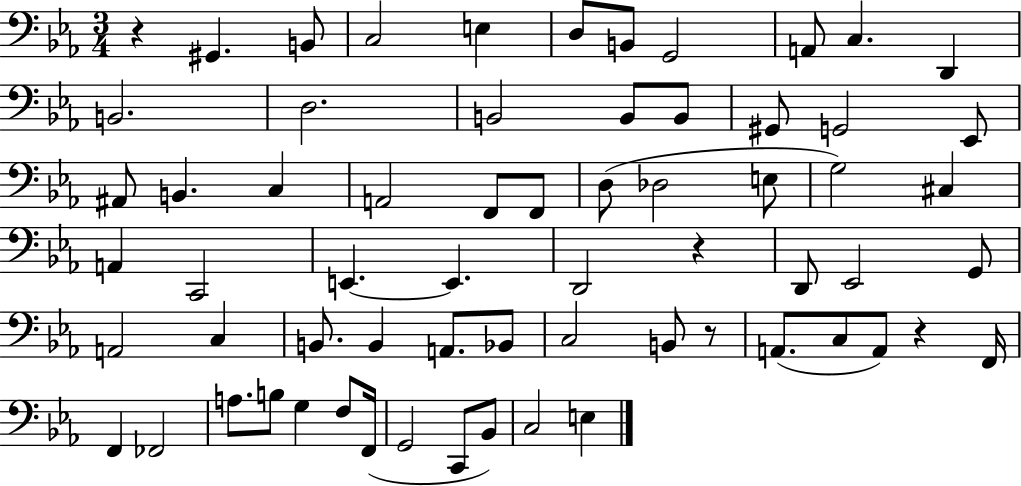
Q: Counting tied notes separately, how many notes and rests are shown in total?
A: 65